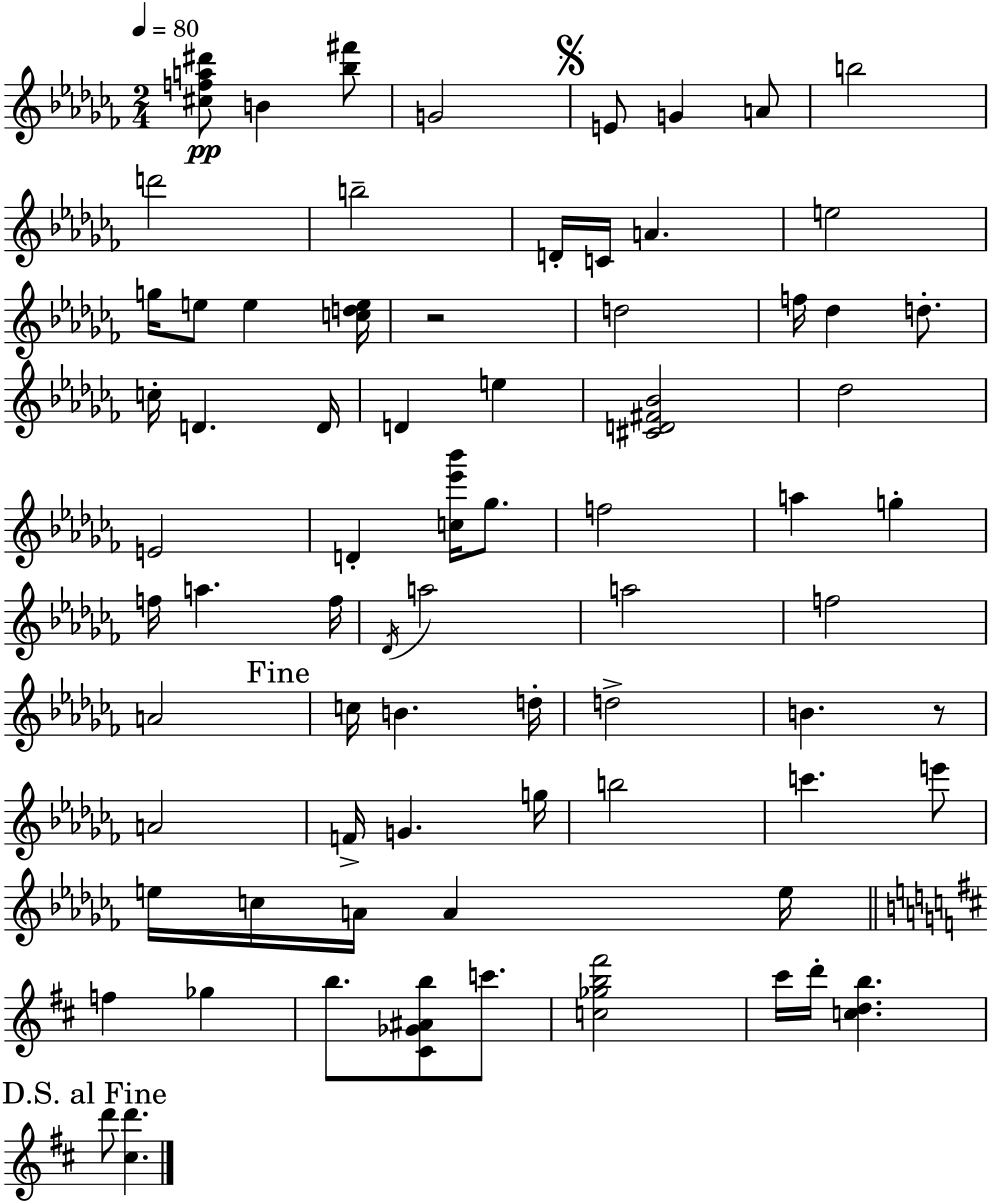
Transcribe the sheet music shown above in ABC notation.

X:1
T:
M:2/4
L:1/8
Q:1/4=80
K:Abm
!pp![^c=f=a^d'] =B2 [_b^f'] | =G4 !segno!| =E =G2 =A | =b4 |
=d'4 | !tenuto!=b4 | .=D/2 =C/2 =A3 | =e4 |
=g/2 =e =e2 [=c=d=e]/2 | z4 | =d4 | =f/2 d2 .=d3/2 |
.=c/2 =D3 =D/2 | =D2 =e2 | [^C=D^FB]4 | d4 |
=E4 | .=D2 [=ce'b']/2 g3/2 | =f4 | =a2 .=g2 |
=f/2 =a3 =f/2 | {/D/2} =a4 | =a4 | =f4 |
=A4 "^Fine"| =c/2 =B3 .=d/2 | !accent!=d4 | =B3 z |
=A4 | !accent!=F/2 =G3 =g/2 | =b4 | =c'3 =e' |
=e/2 =c/2 =A/2 =A2 =e/2 ||
K:D
=f2 _g2 | b3/2 [C_G^Ab] =c'3/2 | [=c_gbf']4 | c'/2 .d'/2 [=cdb]3 |
d' [cd']3 "^D.S. al Fine"|]